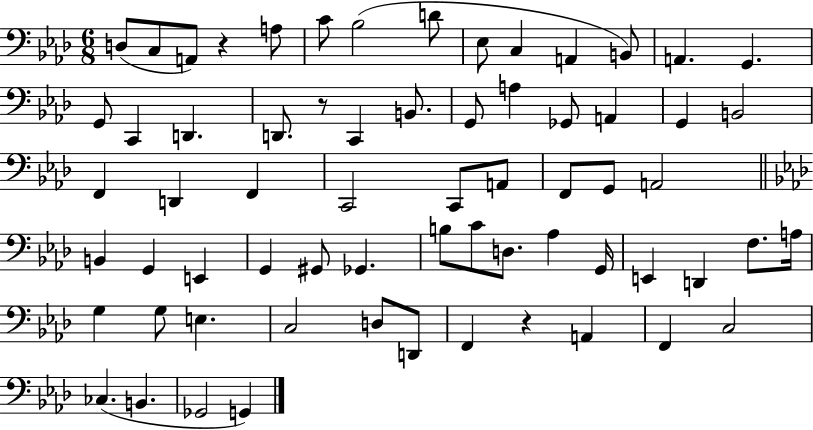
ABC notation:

X:1
T:
M:6/8
L:1/8
K:Ab clef=bass
(=D, C, =A,,) z2 =A, | C (B,4 =D | E, C,2 =A,,2 =B,,) | =A,,3 G,,3 |
G,, C,,2 =D,,3 | =D,,3/2 z C,,2 =B,,3/2 | G,, =A,2 _G,, =A,,2 | G,,2 =B,,4 |
F,,2 =D,,2 F,,2 | C,,4 C,, =A,, | F,, G,, =A,,4 ||
K:Ab clef=bass
=B,,2 G,,2 =E,,2 | G,,2 ^G,, _G,,3 | =B, C =D,3/2 A,2 G,,/2 | =E,,2 =D,,2 F,3/2 =A,/2 |
G,2 G, =E,3 | C,4 =D, =D,, | F,,2 z2 =A,,2 | F,,2 C,4 |
(_C,3 =B,,3 | _G,,4 =G,,2) |]